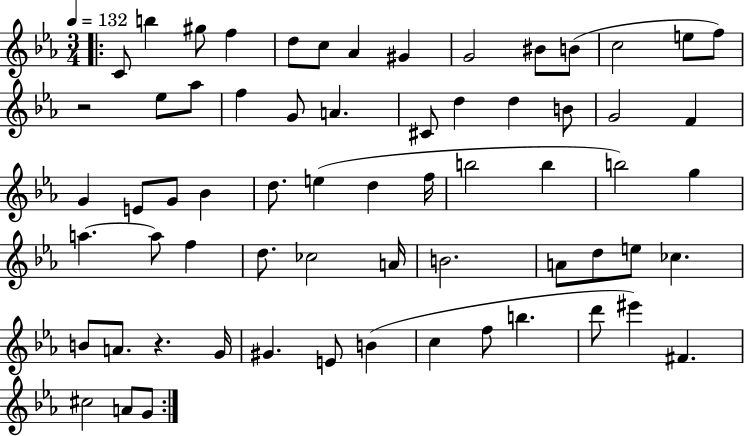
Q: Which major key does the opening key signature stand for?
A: Eb major